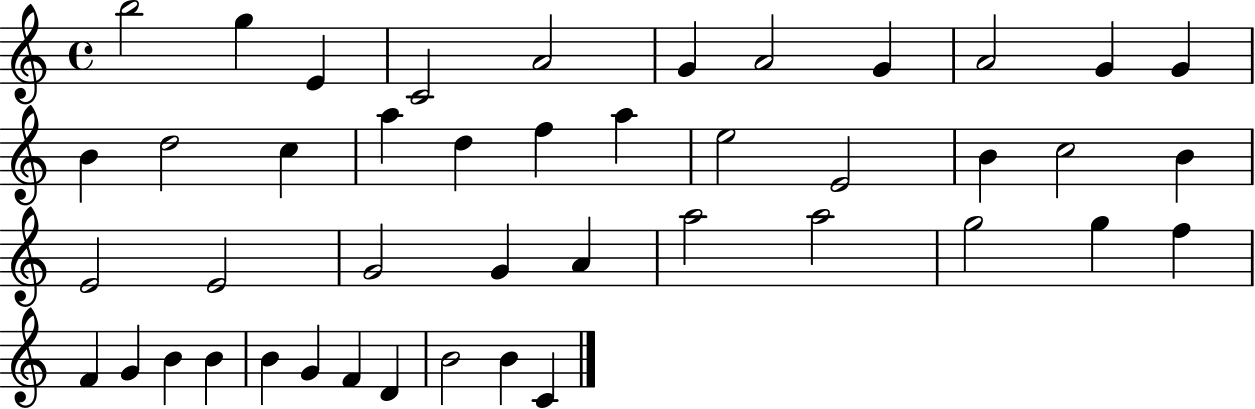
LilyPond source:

{
  \clef treble
  \time 4/4
  \defaultTimeSignature
  \key c \major
  b''2 g''4 e'4 | c'2 a'2 | g'4 a'2 g'4 | a'2 g'4 g'4 | \break b'4 d''2 c''4 | a''4 d''4 f''4 a''4 | e''2 e'2 | b'4 c''2 b'4 | \break e'2 e'2 | g'2 g'4 a'4 | a''2 a''2 | g''2 g''4 f''4 | \break f'4 g'4 b'4 b'4 | b'4 g'4 f'4 d'4 | b'2 b'4 c'4 | \bar "|."
}